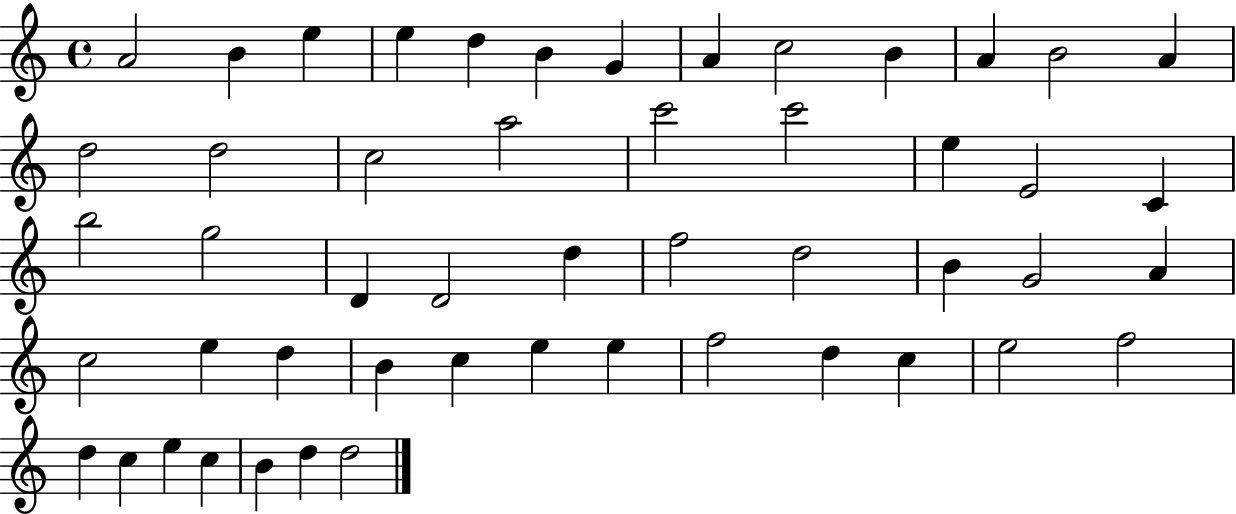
A4/h B4/q E5/q E5/q D5/q B4/q G4/q A4/q C5/h B4/q A4/q B4/h A4/q D5/h D5/h C5/h A5/h C6/h C6/h E5/q E4/h C4/q B5/h G5/h D4/q D4/h D5/q F5/h D5/h B4/q G4/h A4/q C5/h E5/q D5/q B4/q C5/q E5/q E5/q F5/h D5/q C5/q E5/h F5/h D5/q C5/q E5/q C5/q B4/q D5/q D5/h